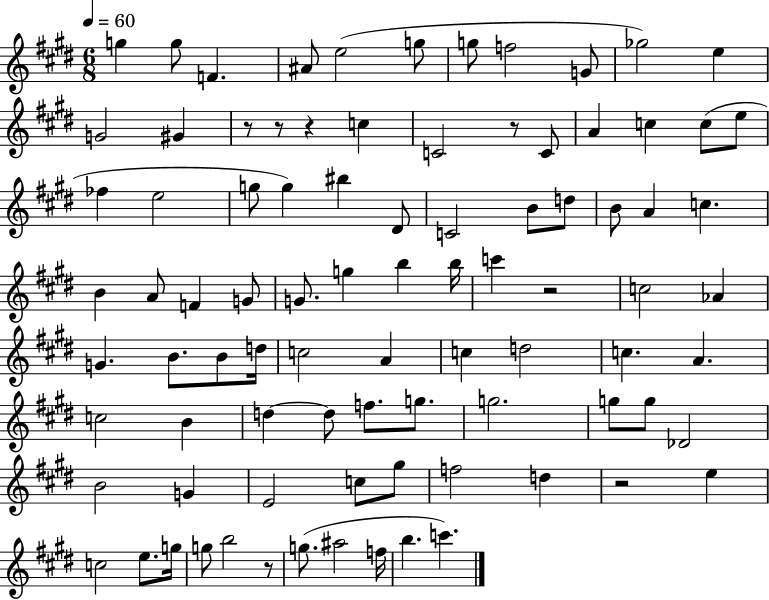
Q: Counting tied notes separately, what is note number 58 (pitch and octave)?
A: F5